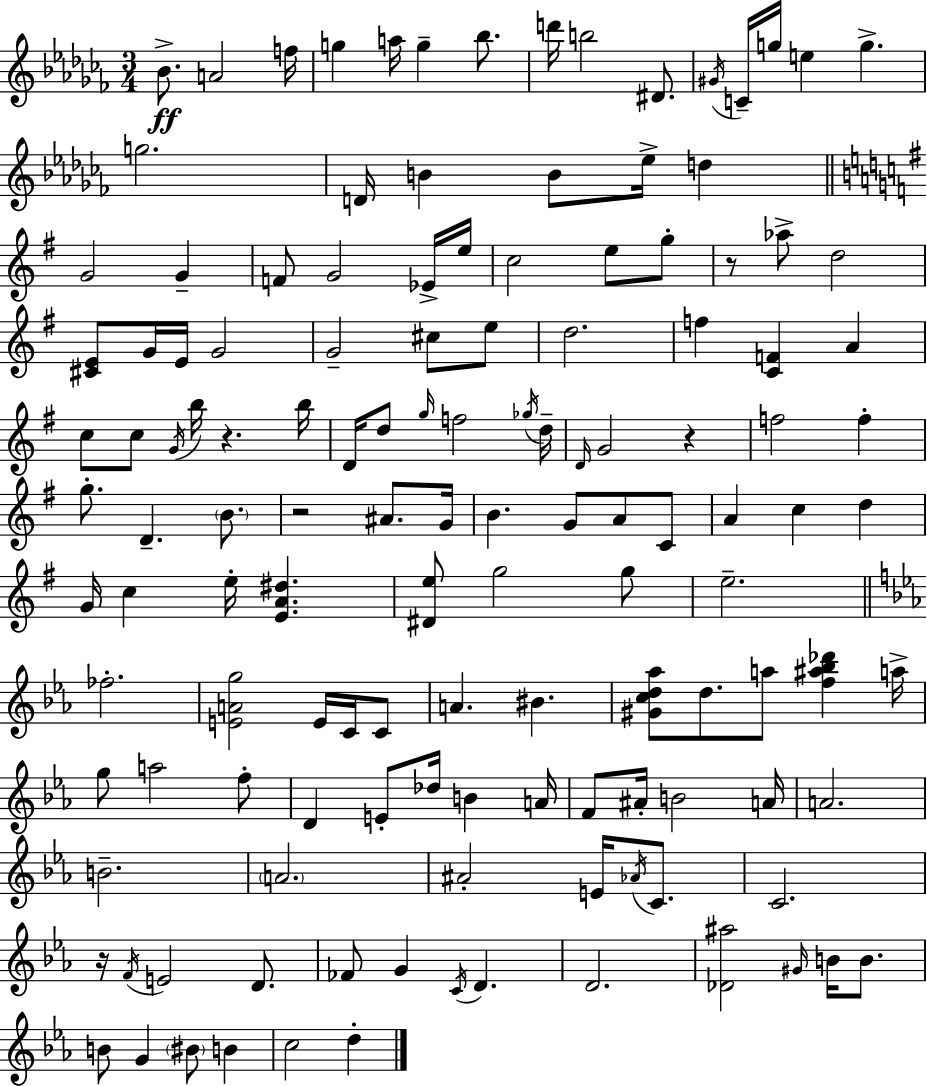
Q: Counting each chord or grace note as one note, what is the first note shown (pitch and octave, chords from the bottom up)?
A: Bb4